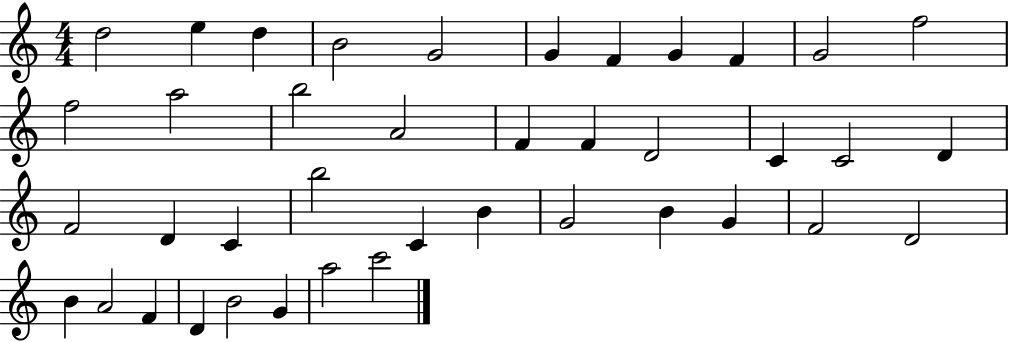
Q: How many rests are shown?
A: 0